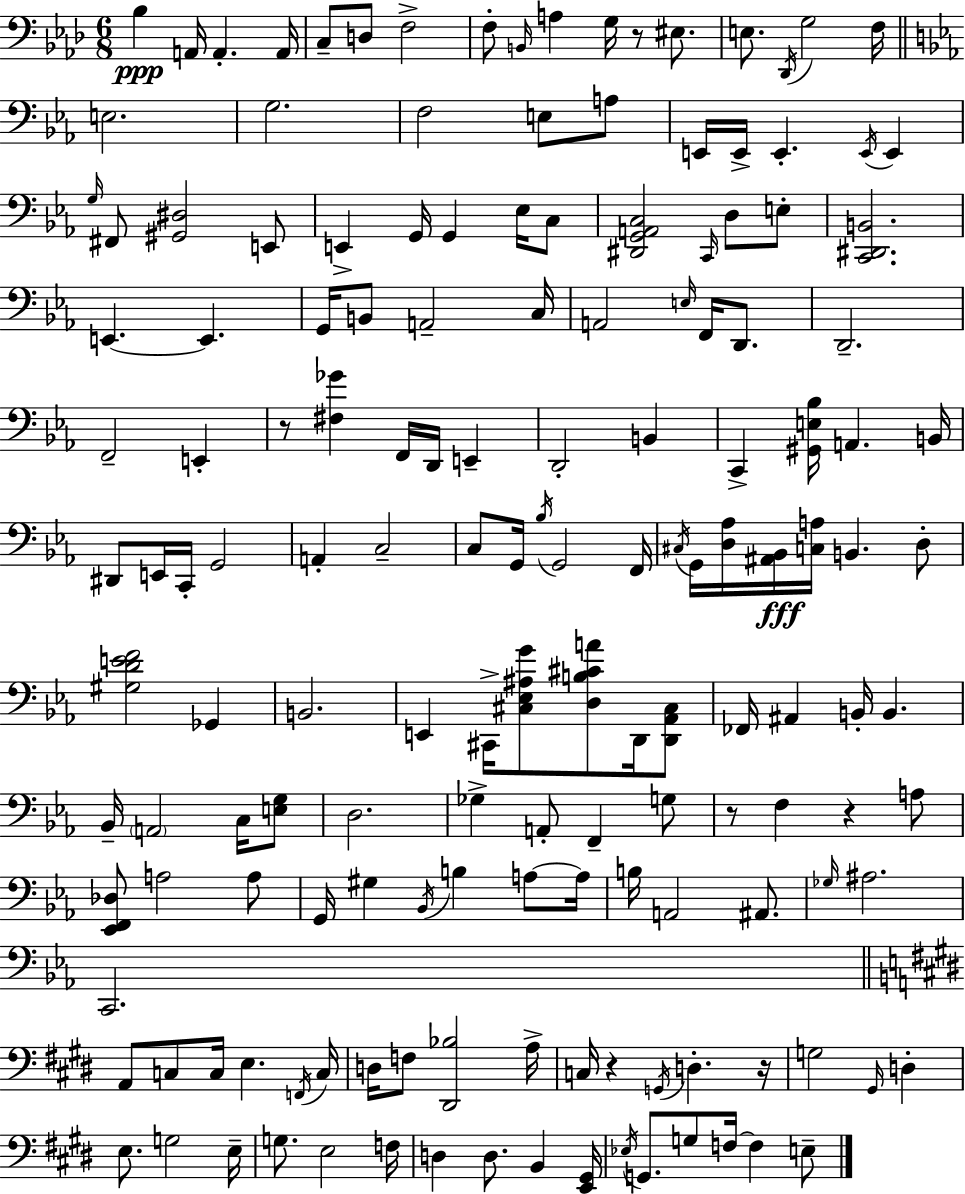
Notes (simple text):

Bb3/q A2/s A2/q. A2/s C3/e D3/e F3/h F3/e {B2/s} A3/q G3/s R/e E#3/e. E3/e. {Db2/s} G3/h F3/s E3/h. G3/h. F3/h E3/e A3/e E2/s E2/s E2/q. {E2/s} E2/q {G3/s} F#2/e [G#2,D#3]/h E2/e E2/q G2/s G2/q Eb3/s C3/e [D#2,G2,A2,C3]/h {C2/s} D3/e E3/e [C2,D#2,B2]/h. E2/q. E2/q. G2/s B2/e A2/h C3/s A2/h {E3/s} F2/s D2/e. D2/h. F2/h E2/q R/e [F#3,Gb4]/q F2/s D2/s E2/q D2/h B2/q C2/q [G#2,E3,Bb3]/s A2/q. B2/s D#2/e E2/s C2/s G2/h A2/q C3/h C3/e G2/s {Bb3/s} G2/h F2/s {C#3/s} G2/s [D3,Ab3]/s [A#2,Bb2]/s [C3,A3]/s B2/q. D3/e [G#3,D4,E4,F4]/h Gb2/q B2/h. E2/q C#2/s [C#3,Eb3,A#3,G4]/e [D3,B3,C#4,A4]/e D2/s [D2,Ab2,C#3]/e Fb2/s A#2/q B2/s B2/q. Bb2/s A2/h C3/s [E3,G3]/e D3/h. Gb3/q A2/e F2/q G3/e R/e F3/q R/q A3/e [Eb2,F2,Db3]/e A3/h A3/e G2/s G#3/q {Bb2/s} B3/q A3/e A3/s B3/s A2/h A#2/e. {Gb3/s} A#3/h. C2/h. A2/e C3/e C3/s E3/q. {F2/s} C3/s D3/s F3/e [D#2,Bb3]/h A3/s C3/s R/q {G2/s} D3/q. R/s G3/h {G#2/s} D3/q E3/e. G3/h E3/s G3/e. E3/h F3/s D3/q D3/e. B2/q [E2,G#2]/s {Eb3/s} G2/e. G3/e F3/s F3/q E3/e